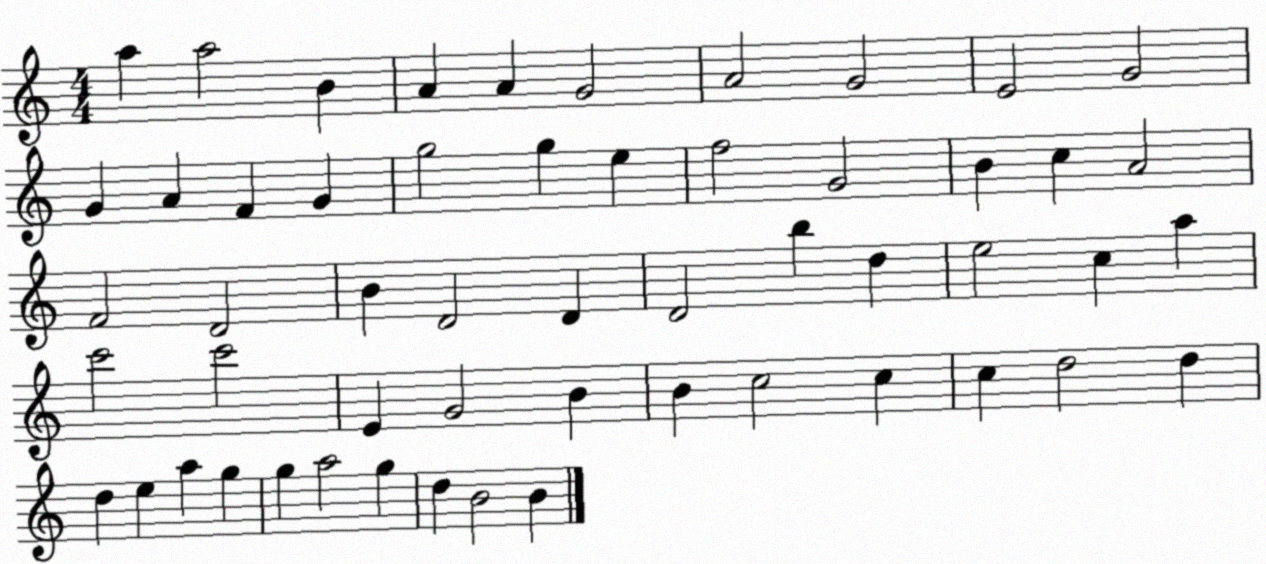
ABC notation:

X:1
T:
M:4/4
L:1/8
K:C
a2 a4 B2 | A2 A2 G4 | A4 G4 | E4 G4 |
G2 A2 F2 G2 | g4 g2 e2 | f4 G4 | B2 c2 A4 |
F4 D4 | B2 D4 D2 | D4 b2 d2 | e4 c2 a2 |
c'4 c'4 | E2 G4 B2 | B2 c4 c2 | c2 d4 d2 |
d2 e2 a2 g2 | g2 a4 g2 | d2 B4 B2 |]